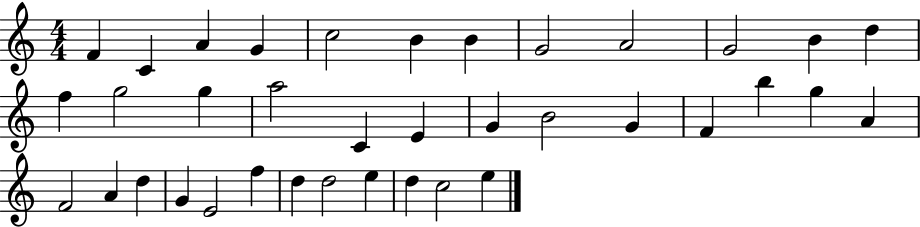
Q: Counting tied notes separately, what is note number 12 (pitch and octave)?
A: D5